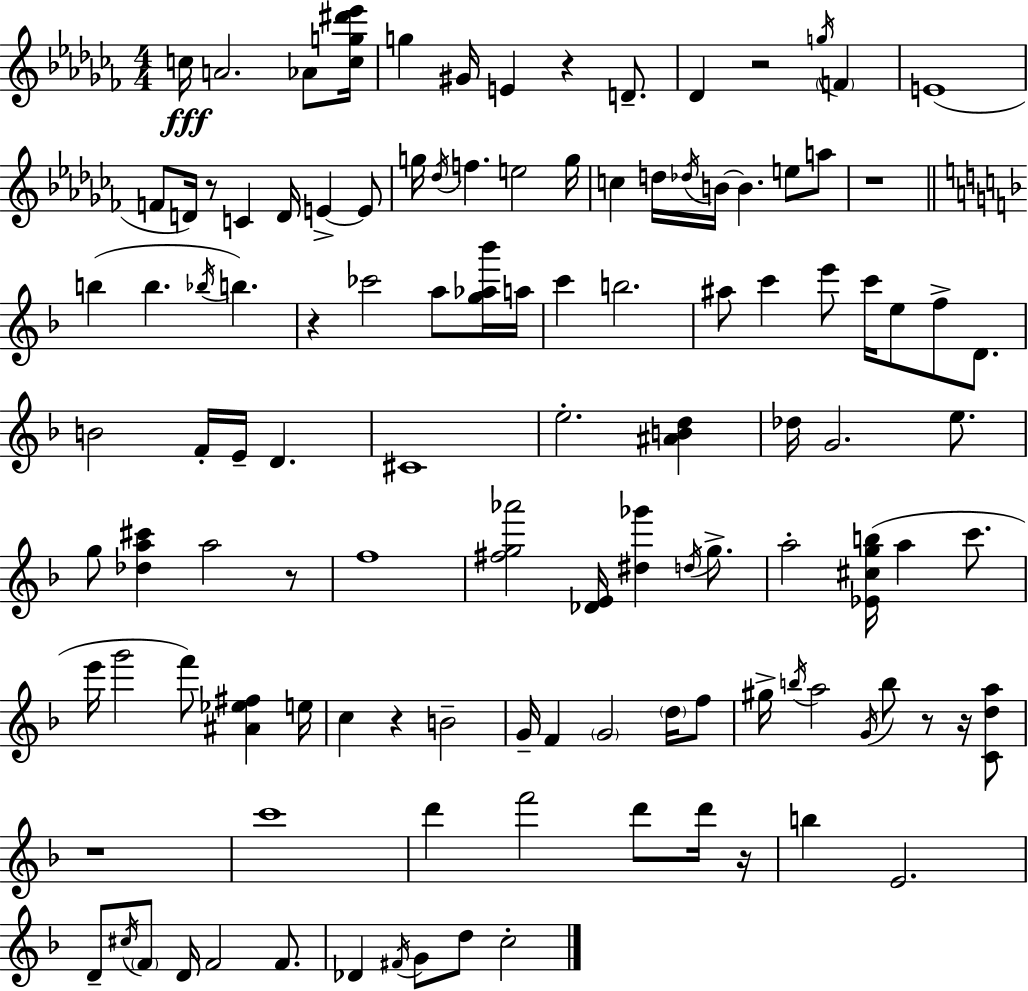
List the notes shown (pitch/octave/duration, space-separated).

C5/s A4/h. Ab4/e [C5,G5,D#6,Eb6]/s G5/q G#4/s E4/q R/q D4/e. Db4/q R/h {G5/s} F4/q E4/w F4/e D4/s R/e C4/q D4/s E4/q E4/e G5/s {Db5/s} F5/q. E5/h G5/s C5/q D5/s {Db5/s} B4/s B4/q. E5/e A5/e R/w B5/q B5/q. {Bb5/s} B5/q. R/q Cb6/h A5/e [G5,Ab5,Bb6]/s A5/s C6/q B5/h. A#5/e C6/q E6/e C6/s E5/e F5/e D4/e. B4/h F4/s E4/s D4/q. C#4/w E5/h. [A#4,B4,D5]/q Db5/s G4/h. E5/e. G5/e [Db5,A5,C#6]/q A5/h R/e F5/w [F#5,G5,Ab6]/h [Db4,E4]/s [D#5,Gb6]/q {D5/s} G5/e. A5/h [Eb4,C#5,G5,B5]/s A5/q C6/e. E6/s G6/h F6/e [A#4,Eb5,F#5]/q E5/s C5/q R/q B4/h G4/s F4/q G4/h D5/s F5/e G#5/s {B5/s} A5/h {G4/s} B5/e R/e R/s [C4,D5,A5]/e R/w C6/w D6/q F6/h D6/e D6/s R/s B5/q E4/h. D4/e {C#5/s} F4/e D4/s F4/h F4/e. Db4/q {F#4/s} G4/e D5/e C5/h